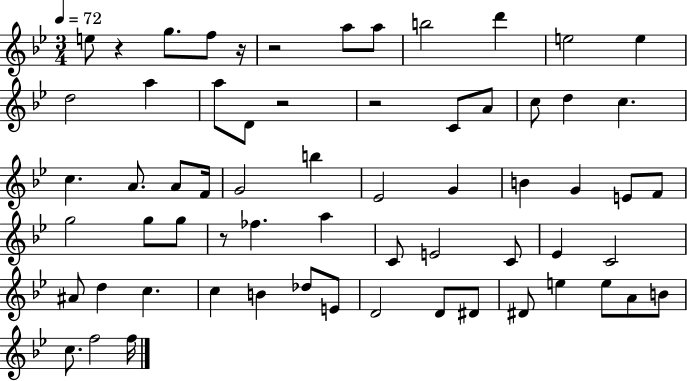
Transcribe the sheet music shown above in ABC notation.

X:1
T:
M:3/4
L:1/8
Q:1/4=72
K:Bb
=e z2 g3/2 f z/2 | z4 a a | =b4 d'2 | =e4 =e2 |
d4 a2 | a D z4 | z4 C A | c d2 c3 |
c3 A3/2 A F/2 | G4 =b2 | E4 G2 | =B2 G2 =E F |
g4 g g | z _f3 a2 | C =E4 C | E2 C4 |
^A d2 c3 | c2 =B2 _d =E | D4 D ^D | ^D =e2 =e A =B |
c3/2 f4 f/2 |]